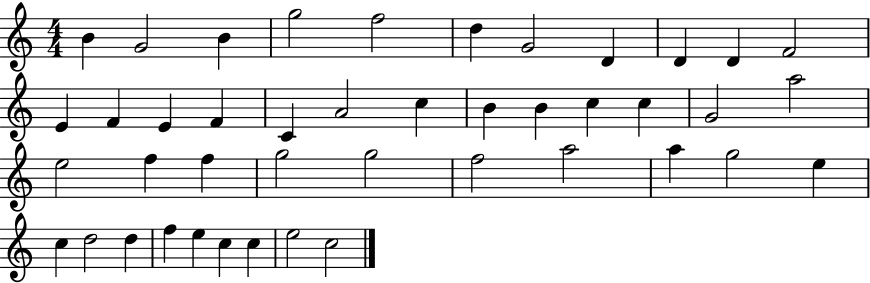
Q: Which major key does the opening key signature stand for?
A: C major